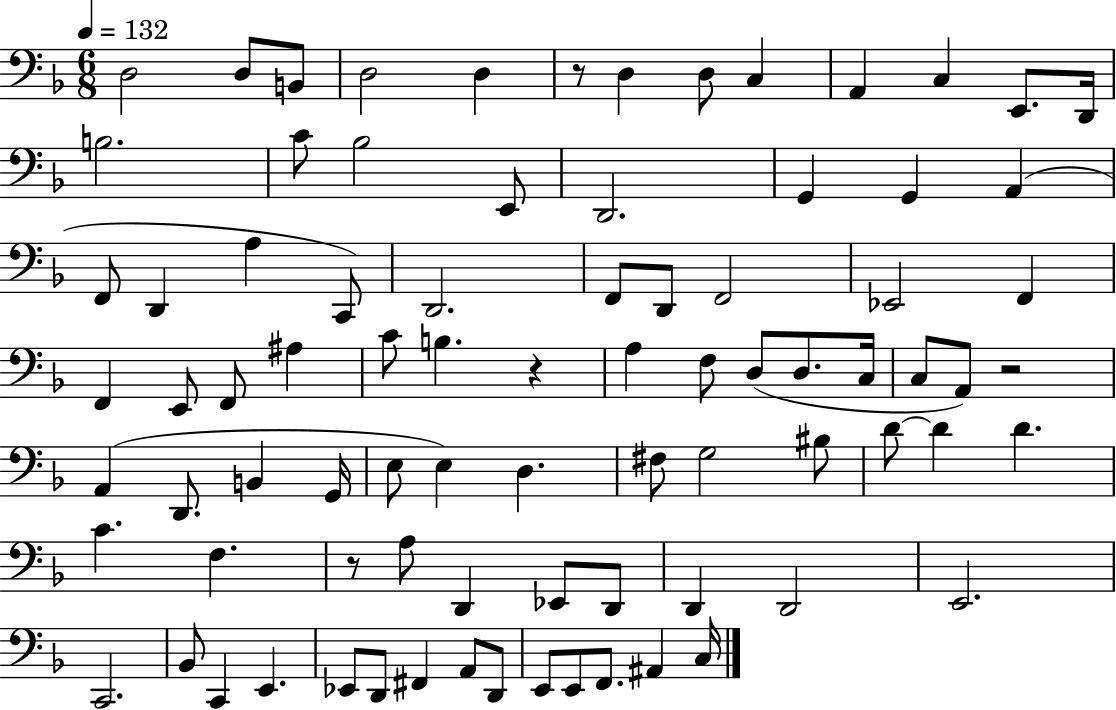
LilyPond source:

{
  \clef bass
  \numericTimeSignature
  \time 6/8
  \key f \major
  \tempo 4 = 132
  d2 d8 b,8 | d2 d4 | r8 d4 d8 c4 | a,4 c4 e,8. d,16 | \break b2. | c'8 bes2 e,8 | d,2. | g,4 g,4 a,4( | \break f,8 d,4 a4 c,8) | d,2. | f,8 d,8 f,2 | ees,2 f,4 | \break f,4 e,8 f,8 ais4 | c'8 b4. r4 | a4 f8 d8( d8. c16 | c8 a,8) r2 | \break a,4( d,8. b,4 g,16 | e8 e4) d4. | fis8 g2 bis8 | d'8~ d'4 d'4. | \break c'4. f4. | r8 a8 d,4 ees,8 d,8 | d,4 d,2 | e,2. | \break c,2. | bes,8 c,4 e,4. | ees,8 d,8 fis,4 a,8 d,8 | e,8 e,8 f,8. ais,4 c16 | \break \bar "|."
}